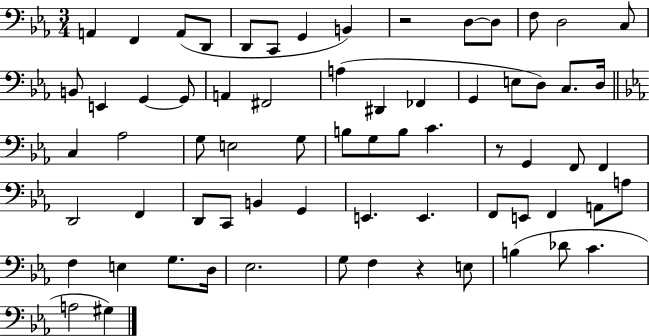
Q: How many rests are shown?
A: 3